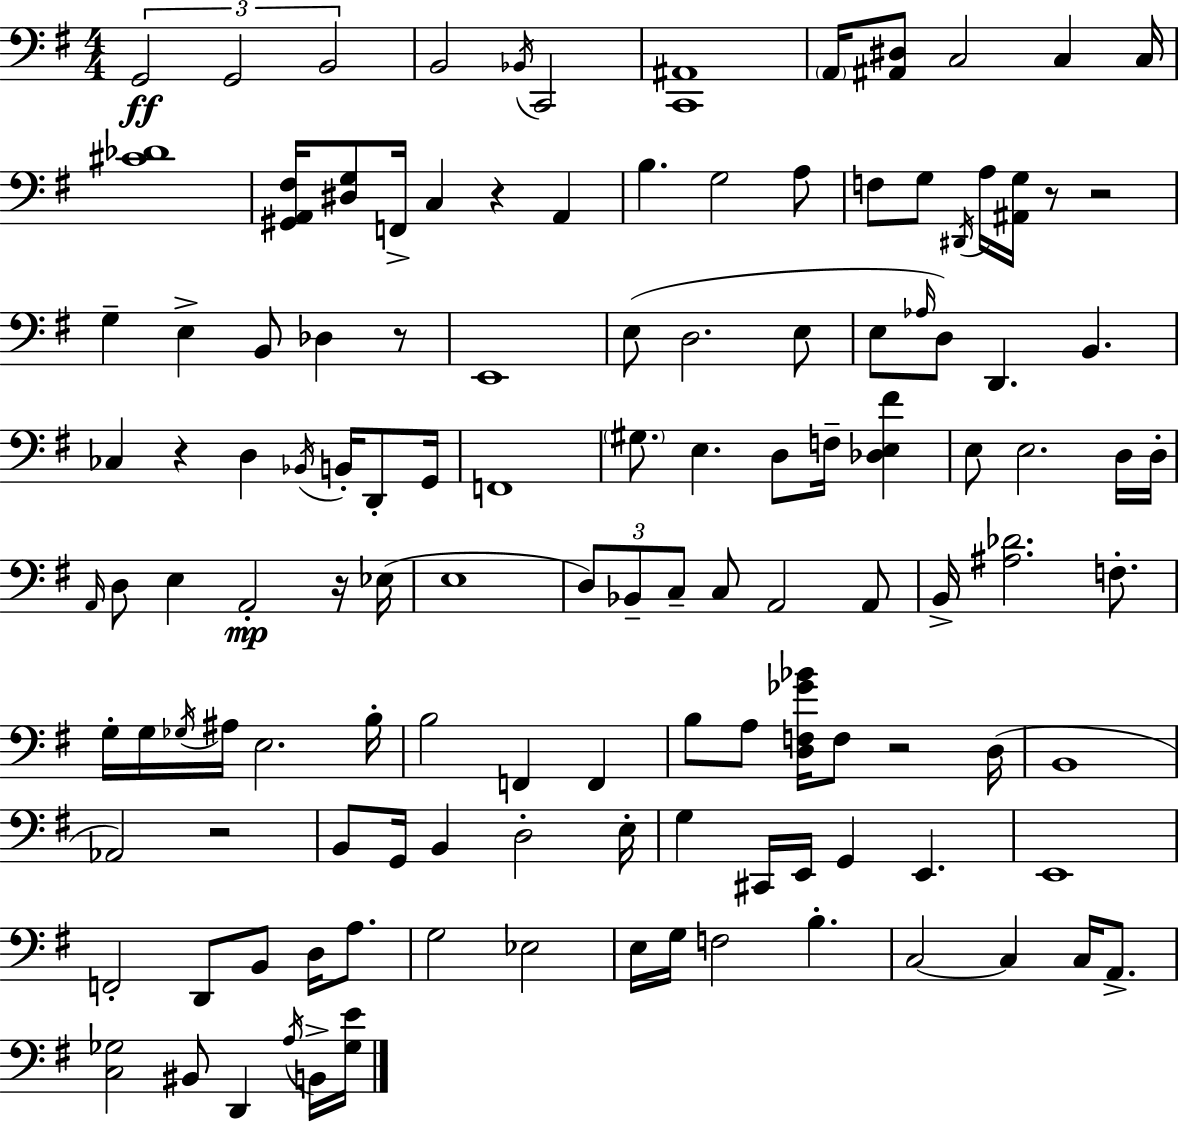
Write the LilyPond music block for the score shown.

{
  \clef bass
  \numericTimeSignature
  \time 4/4
  \key g \major
  \tuplet 3/2 { g,2\ff g,2 b,2 } | b,2 \acciaccatura { bes,16 } c,2 | <c, ais,>1 | \parenthesize a,16 <ais, dis>8 c2 c4 c16 | \break <cis' des'>1 | <gis, a, fis>16 <dis g>8 f,16-> c4 r4 a,4 | b4. g2 a8 | f8 g8 \acciaccatura { dis,16 } a16 <ais, g>16 r8 r2 | \break g4-- e4-> b,8 des4 r8 | e,1 | e8( d2. e8 | e8 \grace { aes16 }) d8 d,4. b,4. | \break ces4 r4 d4 \acciaccatura { bes,16 } b,16-. d,8-. g,16 | f,1 | \parenthesize gis8. e4. d8 f16-- <des e fis'>4 | e8 e2. d16 d16-. | \break \grace { a,16 } d8 e4 a,2-.\mp r16 ees16( | e1 | \tuplet 3/2 { d8) bes,8-- c8-- } c8 a,2 a,8 | b,16-> <ais des'>2. f8.-. | \break g16-. g16 \acciaccatura { ges16 } ais16 e2. b16-. | b2 f,4 f,4 | b8 a8 <d f ges' bes'>16 f8 r2 d16( | b,1 | \break aes,2) r2 | b,8 g,16 b,4 d2-. e16-. | g4 cis,16 e,16 g,4 e,4. | e,1 | \break f,2-. d,8 b,8 d16 a8. | g2 ees2 | e16 g16 f2 b4.-. | c2~ c4 c16 a,8.-> | \break <c ges>2 bis,8 d,4 \acciaccatura { a16 } b,16-> <ges e'>16 | \bar "|."
}